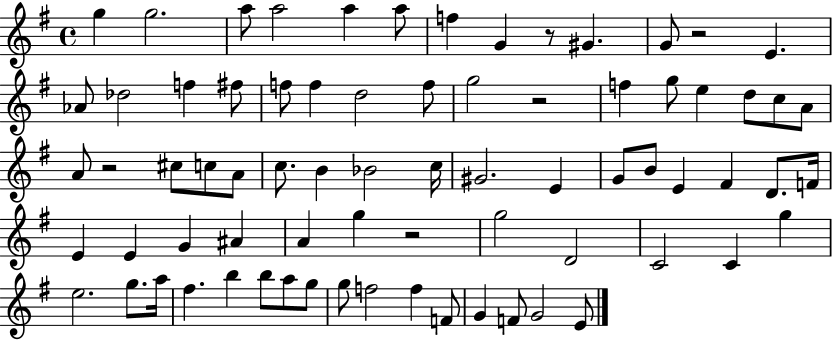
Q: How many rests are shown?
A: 5